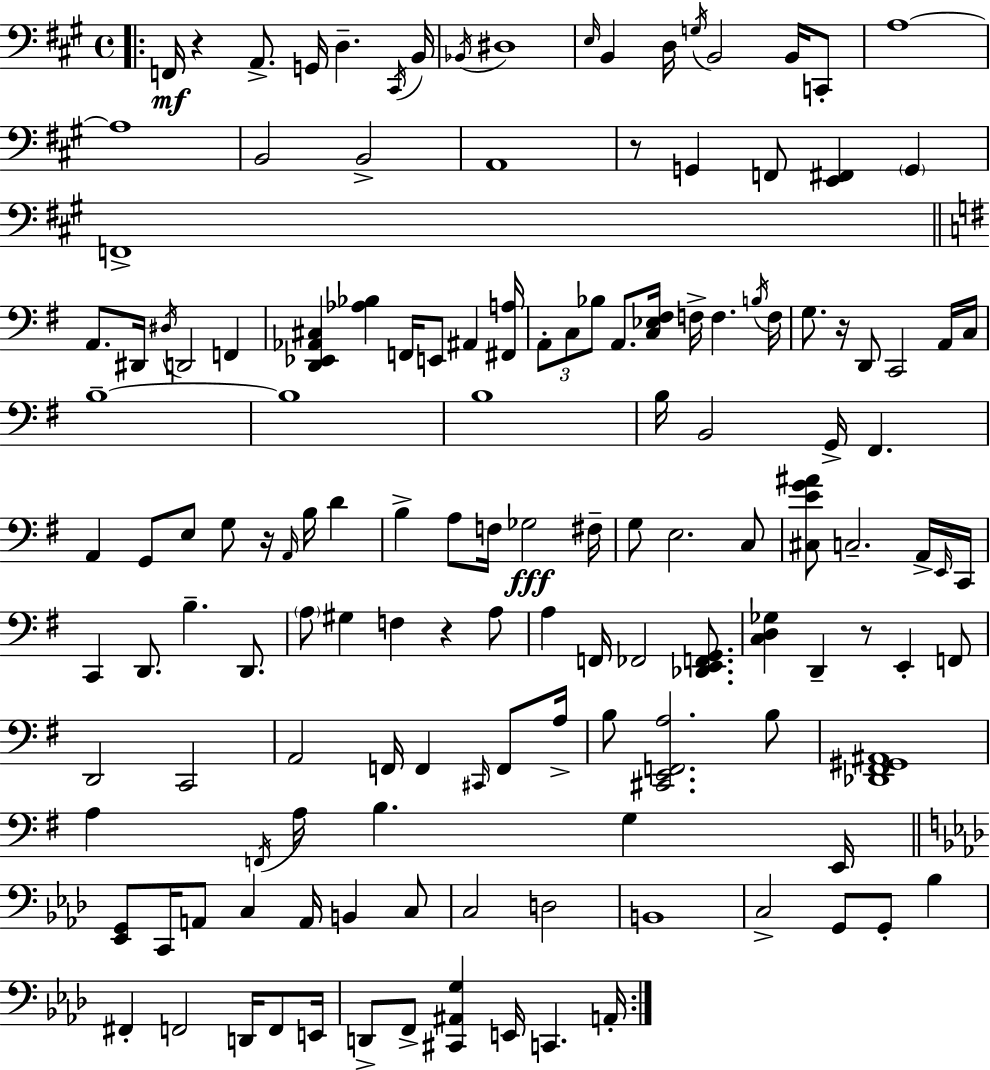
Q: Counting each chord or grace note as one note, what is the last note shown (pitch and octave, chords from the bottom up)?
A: A2